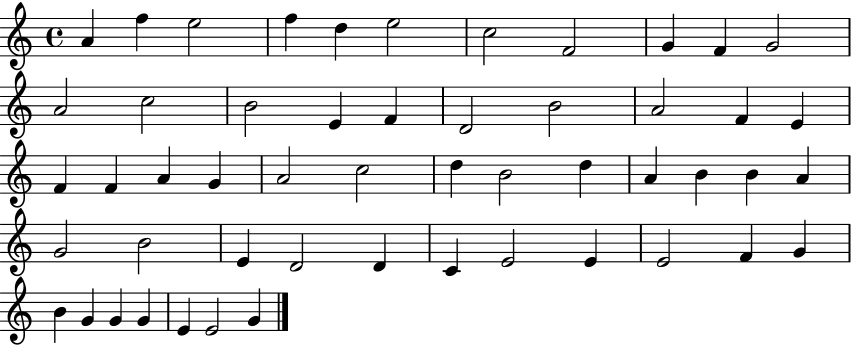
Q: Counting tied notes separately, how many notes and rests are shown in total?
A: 52